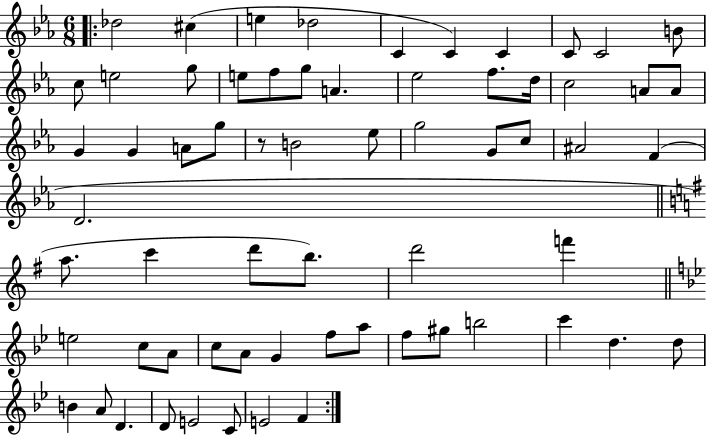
{
  \clef treble
  \numericTimeSignature
  \time 6/8
  \key ees \major
  \repeat volta 2 { \bar ".|:" des''2 cis''4( | e''4 des''2 | c'4 c'4) c'4 | c'8 c'2 b'8 | \break c''8 e''2 g''8 | e''8 f''8 g''8 a'4. | ees''2 f''8. d''16 | c''2 a'8 a'8 | \break g'4 g'4 a'8 g''8 | r8 b'2 ees''8 | g''2 g'8 c''8 | ais'2 f'4( | \break d'2. | \bar "||" \break \key e \minor a''8. c'''4 d'''8 b''8.) | d'''2 f'''4 | \bar "||" \break \key bes \major e''2 c''8 a'8 | c''8 a'8 g'4 f''8 a''8 | f''8 gis''8 b''2 | c'''4 d''4. d''8 | \break b'4 a'8 d'4. | d'8 e'2 c'8 | e'2 f'4 | }
}